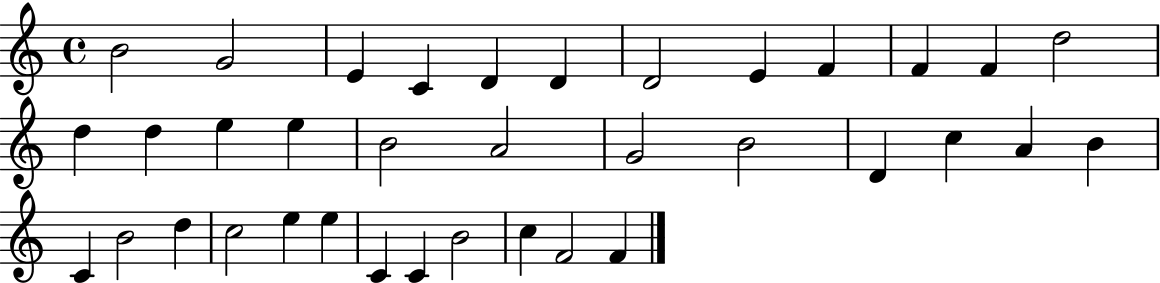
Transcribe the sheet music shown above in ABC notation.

X:1
T:
M:C
L:1/8
K:C
B4 G4 | E2 C2 D2 D2 | D4 E2 F2 | F2 F2 d4 |
d2 d2 e2 e2 | B4 A4 | G4 B4 | D2 c2 A2 B2 |
C2 B4 d2 | c4 e2 e2 | C2 C2 B4 | c2 F4 F2 |]